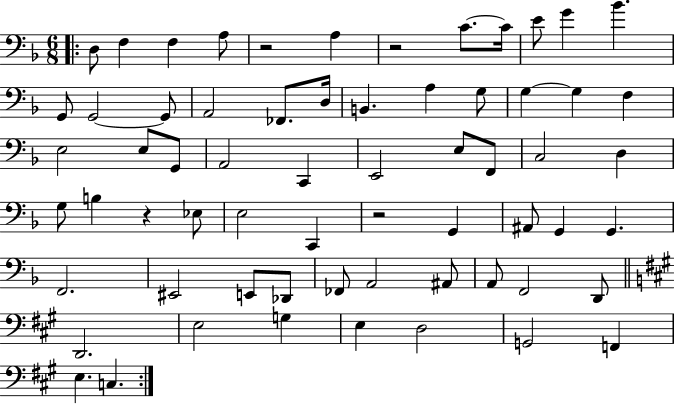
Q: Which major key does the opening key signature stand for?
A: F major